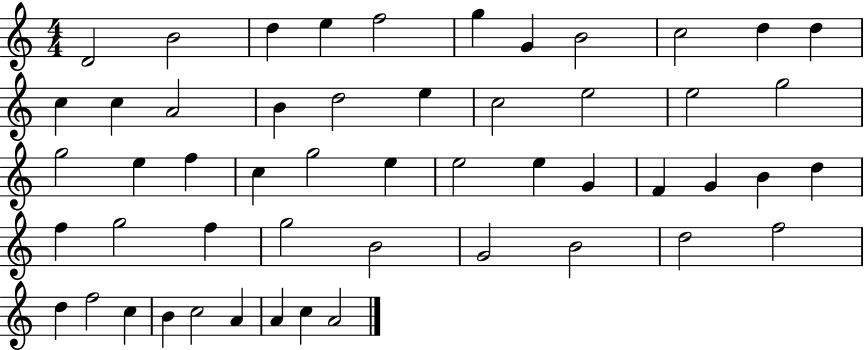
{
  \clef treble
  \numericTimeSignature
  \time 4/4
  \key c \major
  d'2 b'2 | d''4 e''4 f''2 | g''4 g'4 b'2 | c''2 d''4 d''4 | \break c''4 c''4 a'2 | b'4 d''2 e''4 | c''2 e''2 | e''2 g''2 | \break g''2 e''4 f''4 | c''4 g''2 e''4 | e''2 e''4 g'4 | f'4 g'4 b'4 d''4 | \break f''4 g''2 f''4 | g''2 b'2 | g'2 b'2 | d''2 f''2 | \break d''4 f''2 c''4 | b'4 c''2 a'4 | a'4 c''4 a'2 | \bar "|."
}